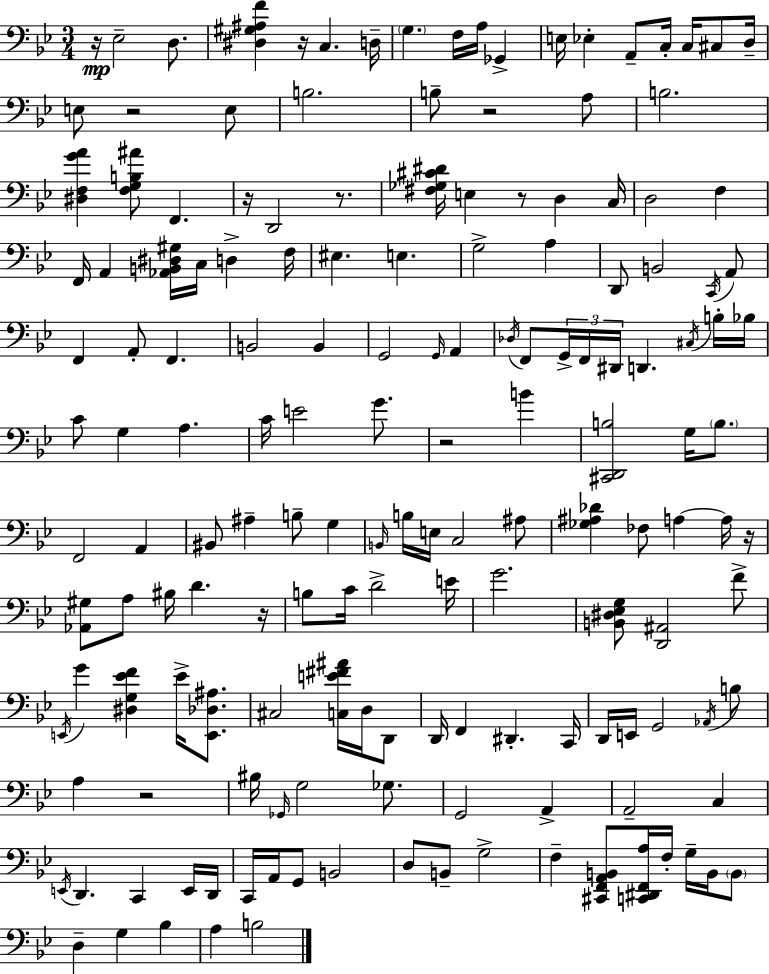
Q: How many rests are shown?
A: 11